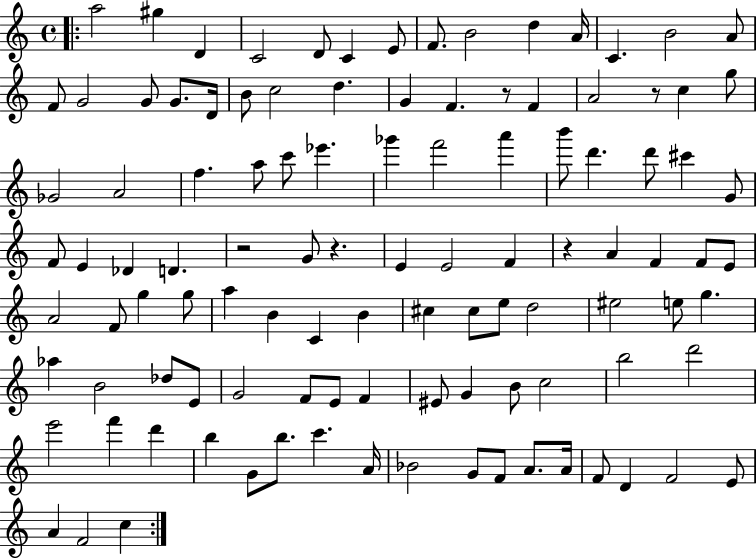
X:1
T:
M:C
L:1/8
K:C
|: a4 ^g2 D2 | C4 D C2 E | F3/2 B4 d2 A/2 | C3 B4 A |
F G4 G G3/2 D/2 | B c4 d3 | G2 F3 z F2 | A4 z c2 g |
_G4 A4 | f3 a c' _e'3 | _g'2 f'4 a'2 | b' d'3 d' ^c'2 G |
F E2 _D2 =D3 | z4 G z3 | E2 E4 F2 | z2 A2 F2 F E |
A4 F g2 g | a2 B2 C2 B2 | ^c2 ^c e d4 | ^e4 =e g3 |
_a2 B4 _d E | G4 F E F2 | ^E G2 B c4 | b4 d'4 |
e'4 f'2 d'2 | b2 G b3/2 c'3 A/2 | _B4 G F A3/2 A/2 | F D2 F4 E |
A2 F4 c2 :|